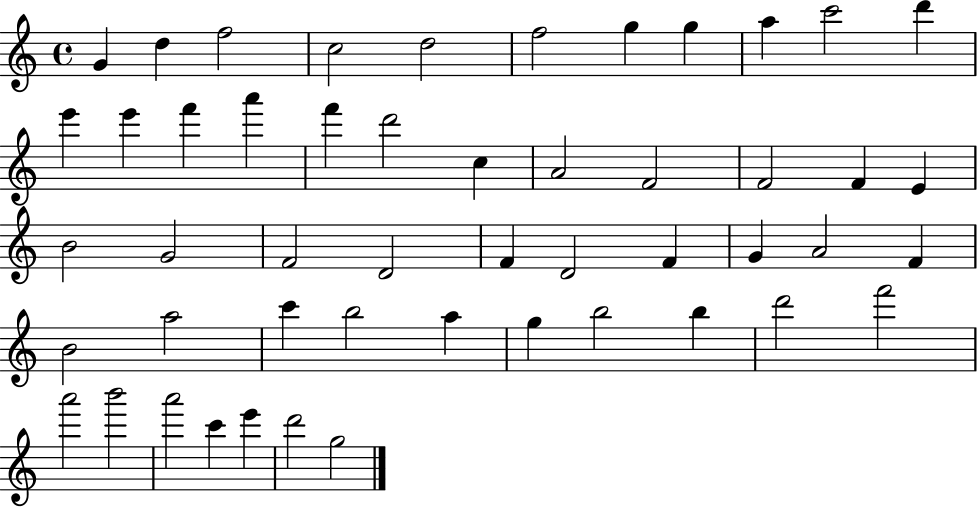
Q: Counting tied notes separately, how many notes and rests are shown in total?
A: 50